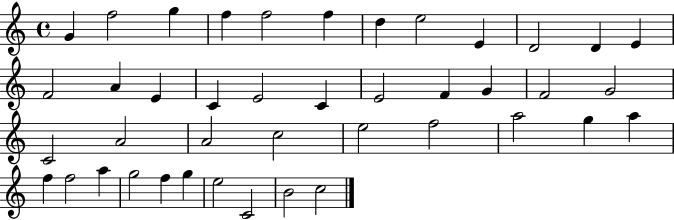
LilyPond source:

{
  \clef treble
  \time 4/4
  \defaultTimeSignature
  \key c \major
  g'4 f''2 g''4 | f''4 f''2 f''4 | d''4 e''2 e'4 | d'2 d'4 e'4 | \break f'2 a'4 e'4 | c'4 e'2 c'4 | e'2 f'4 g'4 | f'2 g'2 | \break c'2 a'2 | a'2 c''2 | e''2 f''2 | a''2 g''4 a''4 | \break f''4 f''2 a''4 | g''2 f''4 g''4 | e''2 c'2 | b'2 c''2 | \break \bar "|."
}